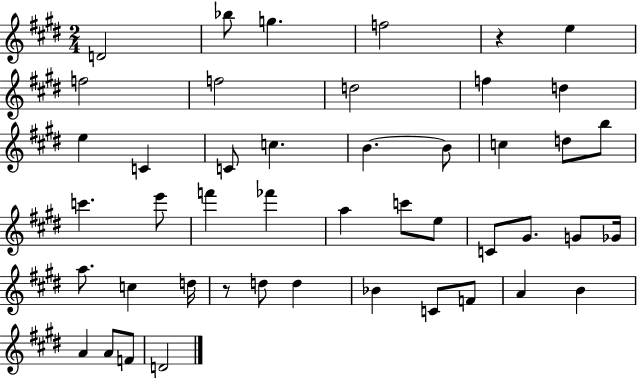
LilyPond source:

{
  \clef treble
  \numericTimeSignature
  \time 2/4
  \key e \major
  d'2 | bes''8 g''4. | f''2 | r4 e''4 | \break f''2 | f''2 | d''2 | f''4 d''4 | \break e''4 c'4 | c'8 c''4. | b'4.~ b'8 | c''4 d''8 b''8 | \break c'''4. e'''8 | f'''4 fes'''4 | a''4 c'''8 e''8 | c'8 gis'8. g'8 ges'16 | \break a''8. c''4 d''16 | r8 d''8 d''4 | bes'4 c'8 f'8 | a'4 b'4 | \break a'4 a'8 f'8 | d'2 | \bar "|."
}